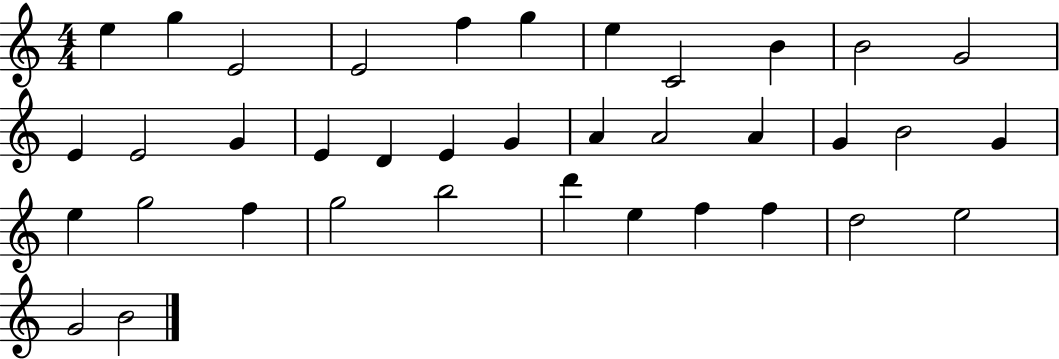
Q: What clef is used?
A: treble